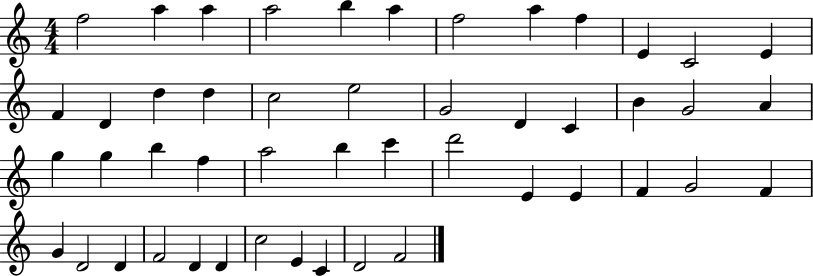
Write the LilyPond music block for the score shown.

{
  \clef treble
  \numericTimeSignature
  \time 4/4
  \key c \major
  f''2 a''4 a''4 | a''2 b''4 a''4 | f''2 a''4 f''4 | e'4 c'2 e'4 | \break f'4 d'4 d''4 d''4 | c''2 e''2 | g'2 d'4 c'4 | b'4 g'2 a'4 | \break g''4 g''4 b''4 f''4 | a''2 b''4 c'''4 | d'''2 e'4 e'4 | f'4 g'2 f'4 | \break g'4 d'2 d'4 | f'2 d'4 d'4 | c''2 e'4 c'4 | d'2 f'2 | \break \bar "|."
}